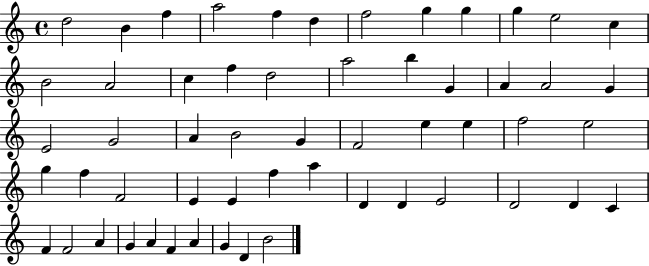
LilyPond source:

{
  \clef treble
  \time 4/4
  \defaultTimeSignature
  \key c \major
  d''2 b'4 f''4 | a''2 f''4 d''4 | f''2 g''4 g''4 | g''4 e''2 c''4 | \break b'2 a'2 | c''4 f''4 d''2 | a''2 b''4 g'4 | a'4 a'2 g'4 | \break e'2 g'2 | a'4 b'2 g'4 | f'2 e''4 e''4 | f''2 e''2 | \break g''4 f''4 f'2 | e'4 e'4 f''4 a''4 | d'4 d'4 e'2 | d'2 d'4 c'4 | \break f'4 f'2 a'4 | g'4 a'4 f'4 a'4 | g'4 d'4 b'2 | \bar "|."
}